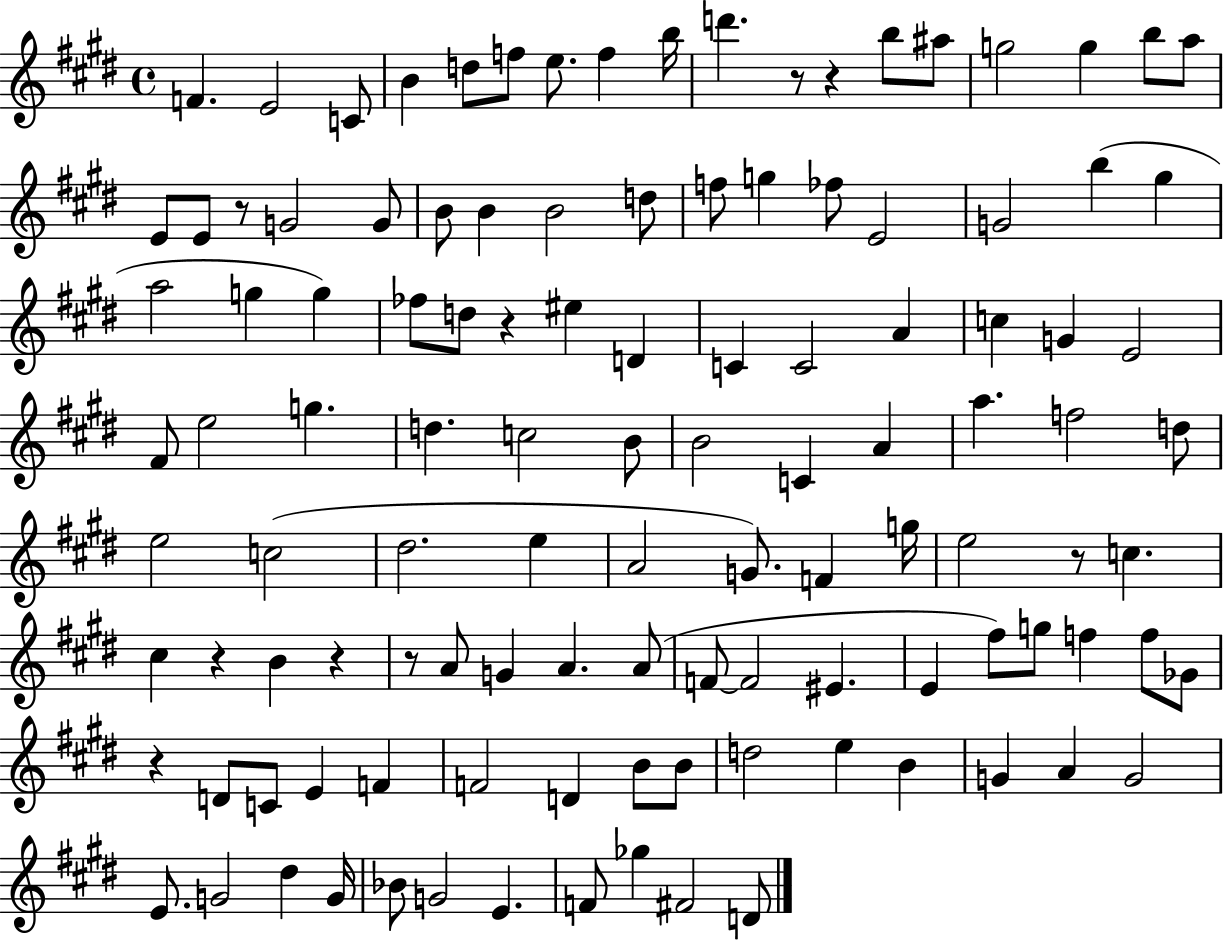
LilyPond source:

{
  \clef treble
  \time 4/4
  \defaultTimeSignature
  \key e \major
  f'4. e'2 c'8 | b'4 d''8 f''8 e''8. f''4 b''16 | d'''4. r8 r4 b''8 ais''8 | g''2 g''4 b''8 a''8 | \break e'8 e'8 r8 g'2 g'8 | b'8 b'4 b'2 d''8 | f''8 g''4 fes''8 e'2 | g'2 b''4( gis''4 | \break a''2 g''4 g''4) | fes''8 d''8 r4 eis''4 d'4 | c'4 c'2 a'4 | c''4 g'4 e'2 | \break fis'8 e''2 g''4. | d''4. c''2 b'8 | b'2 c'4 a'4 | a''4. f''2 d''8 | \break e''2 c''2( | dis''2. e''4 | a'2 g'8.) f'4 g''16 | e''2 r8 c''4. | \break cis''4 r4 b'4 r4 | r8 a'8 g'4 a'4. a'8( | f'8~ f'2 eis'4. | e'4 fis''8) g''8 f''4 f''8 ges'8 | \break r4 d'8 c'8 e'4 f'4 | f'2 d'4 b'8 b'8 | d''2 e''4 b'4 | g'4 a'4 g'2 | \break e'8. g'2 dis''4 g'16 | bes'8 g'2 e'4. | f'8 ges''4 fis'2 d'8 | \bar "|."
}